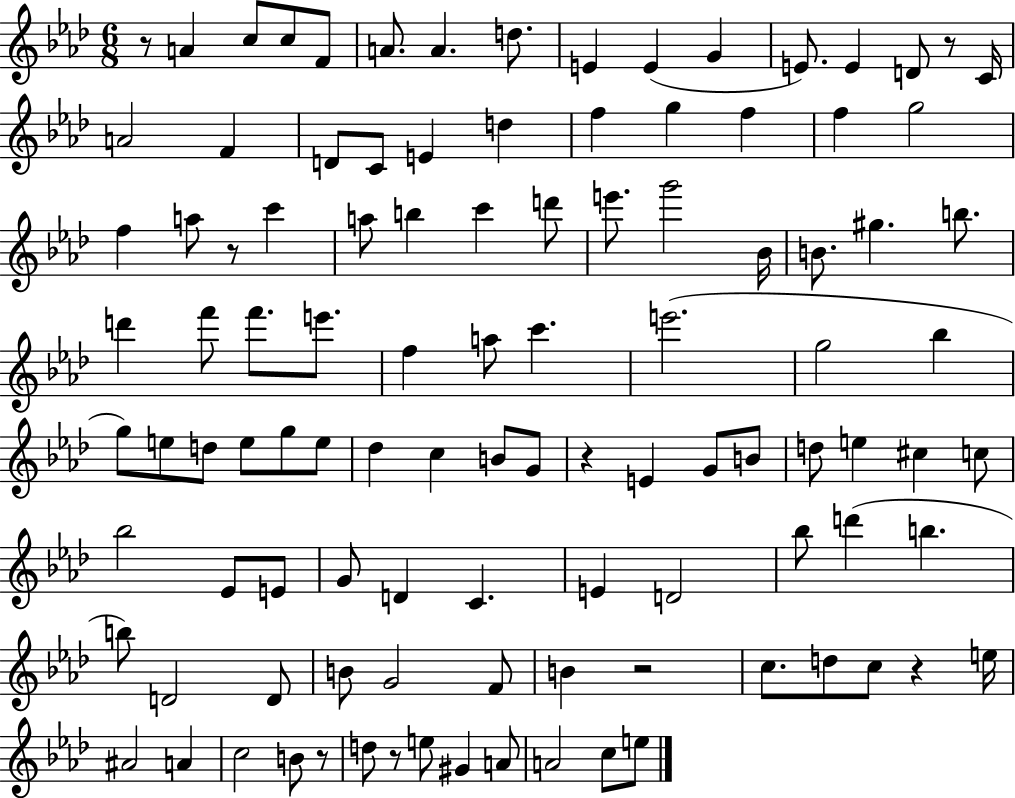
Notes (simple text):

R/e A4/q C5/e C5/e F4/e A4/e. A4/q. D5/e. E4/q E4/q G4/q E4/e. E4/q D4/e R/e C4/s A4/h F4/q D4/e C4/e E4/q D5/q F5/q G5/q F5/q F5/q G5/h F5/q A5/e R/e C6/q A5/e B5/q C6/q D6/e E6/e. G6/h Bb4/s B4/e. G#5/q. B5/e. D6/q F6/e F6/e. E6/e. F5/q A5/e C6/q. E6/h. G5/h Bb5/q G5/e E5/e D5/e E5/e G5/e E5/e Db5/q C5/q B4/e G4/e R/q E4/q G4/e B4/e D5/e E5/q C#5/q C5/e Bb5/h Eb4/e E4/e G4/e D4/q C4/q. E4/q D4/h Bb5/e D6/q B5/q. B5/e D4/h D4/e B4/e G4/h F4/e B4/q R/h C5/e. D5/e C5/e R/q E5/s A#4/h A4/q C5/h B4/e R/e D5/e R/e E5/e G#4/q A4/e A4/h C5/e E5/e